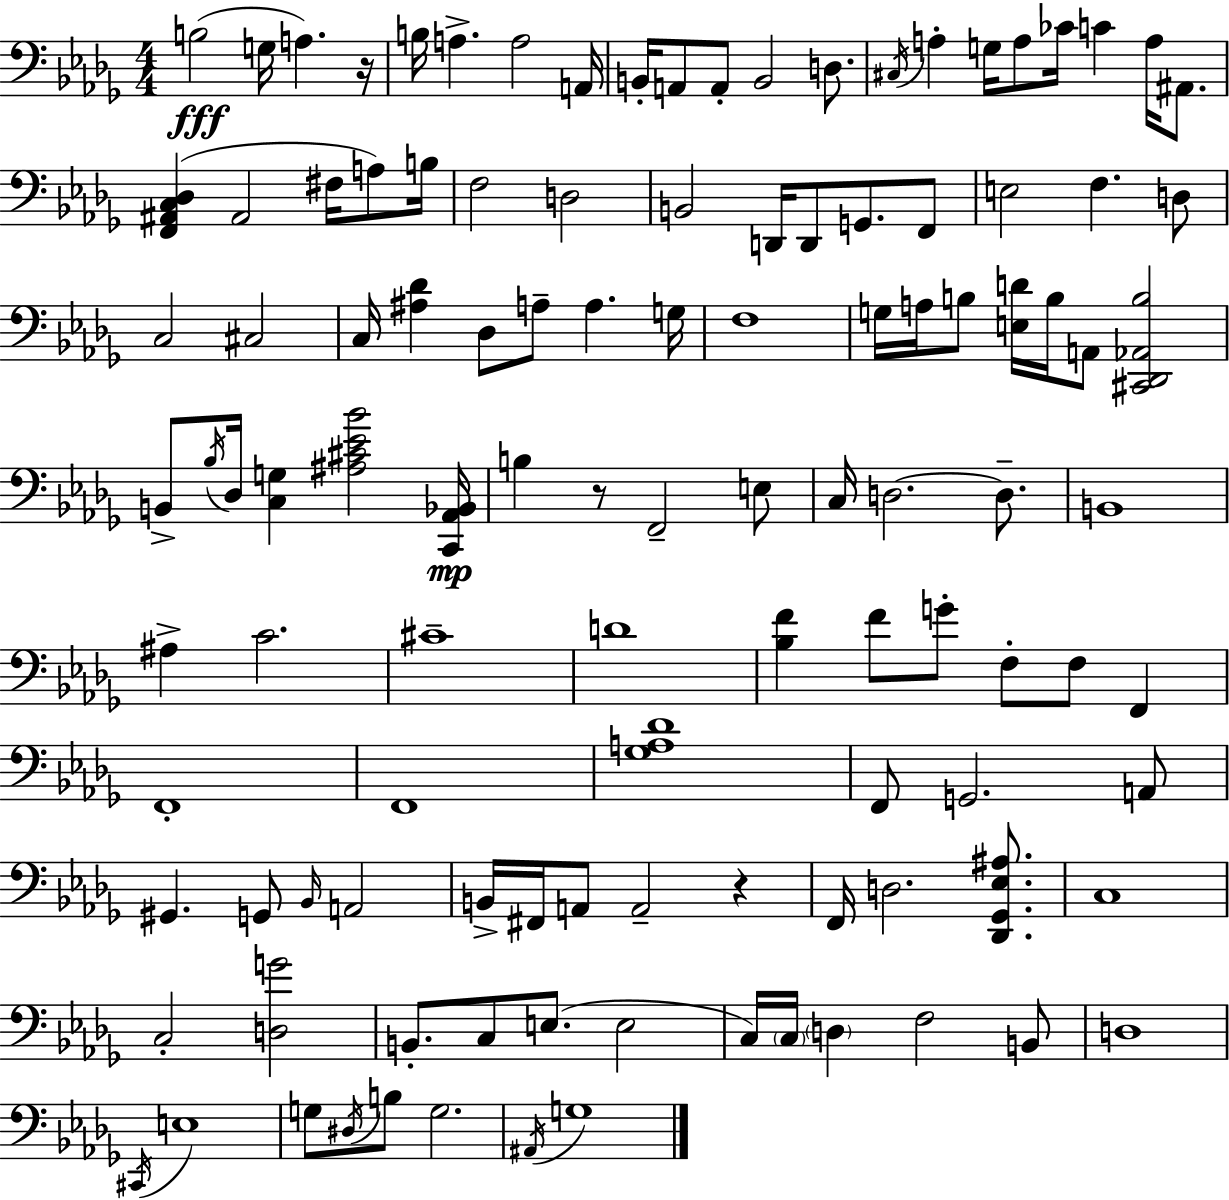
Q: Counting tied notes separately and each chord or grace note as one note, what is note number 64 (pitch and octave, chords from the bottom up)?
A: B2